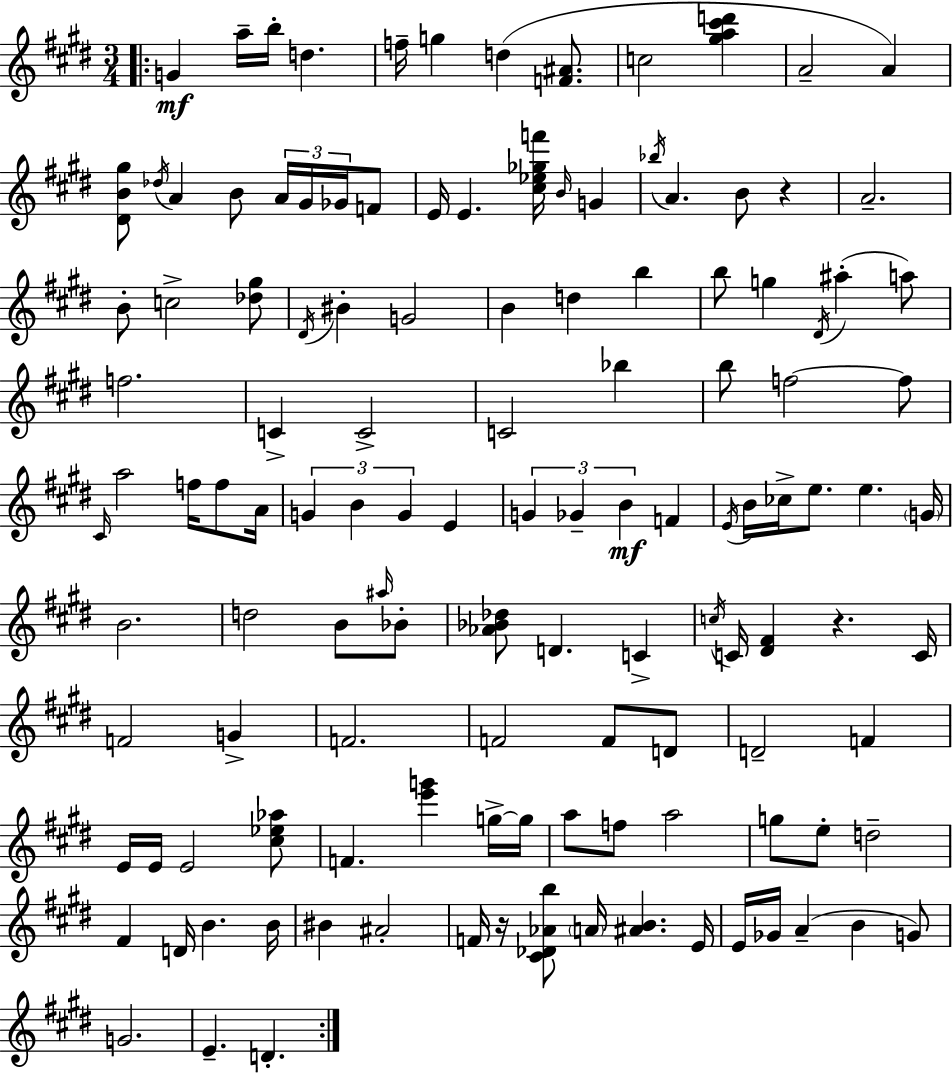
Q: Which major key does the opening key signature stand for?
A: E major